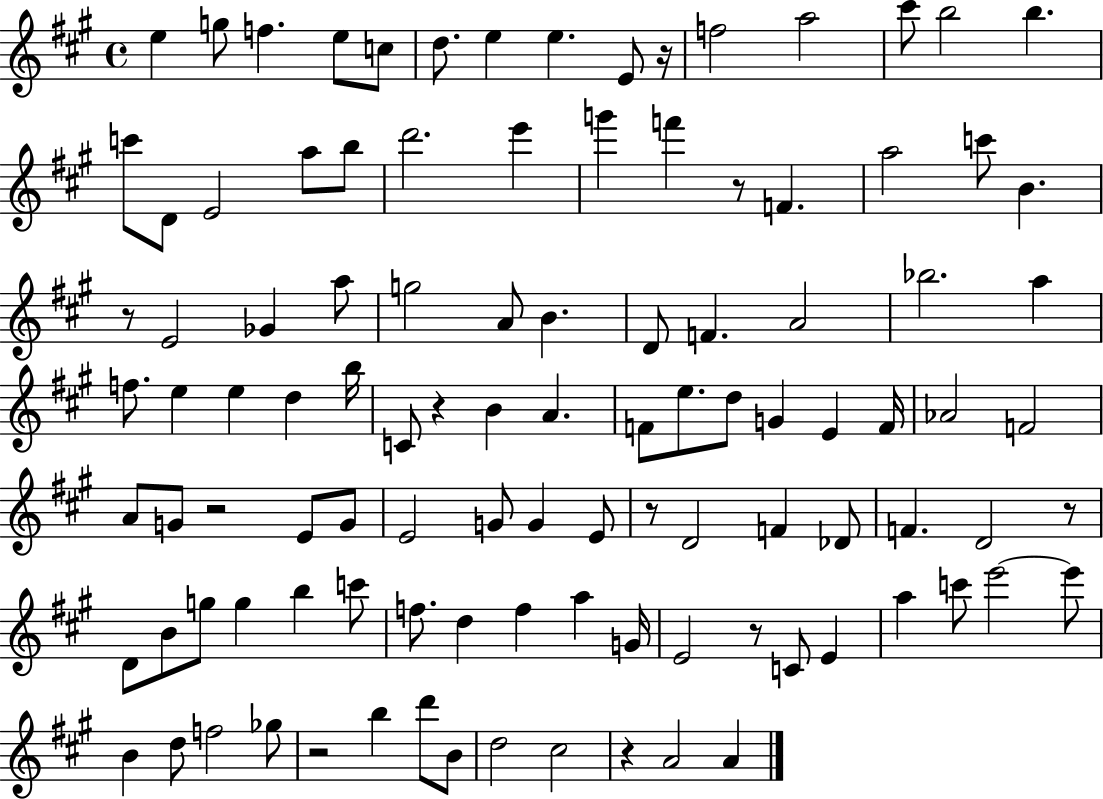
{
  \clef treble
  \time 4/4
  \defaultTimeSignature
  \key a \major
  e''4 g''8 f''4. e''8 c''8 | d''8. e''4 e''4. e'8 r16 | f''2 a''2 | cis'''8 b''2 b''4. | \break c'''8 d'8 e'2 a''8 b''8 | d'''2. e'''4 | g'''4 f'''4 r8 f'4. | a''2 c'''8 b'4. | \break r8 e'2 ges'4 a''8 | g''2 a'8 b'4. | d'8 f'4. a'2 | bes''2. a''4 | \break f''8. e''4 e''4 d''4 b''16 | c'8 r4 b'4 a'4. | f'8 e''8. d''8 g'4 e'4 f'16 | aes'2 f'2 | \break a'8 g'8 r2 e'8 g'8 | e'2 g'8 g'4 e'8 | r8 d'2 f'4 des'8 | f'4. d'2 r8 | \break d'8 b'8 g''8 g''4 b''4 c'''8 | f''8. d''4 f''4 a''4 g'16 | e'2 r8 c'8 e'4 | a''4 c'''8 e'''2~ e'''8 | \break b'4 d''8 f''2 ges''8 | r2 b''4 d'''8 b'8 | d''2 cis''2 | r4 a'2 a'4 | \break \bar "|."
}